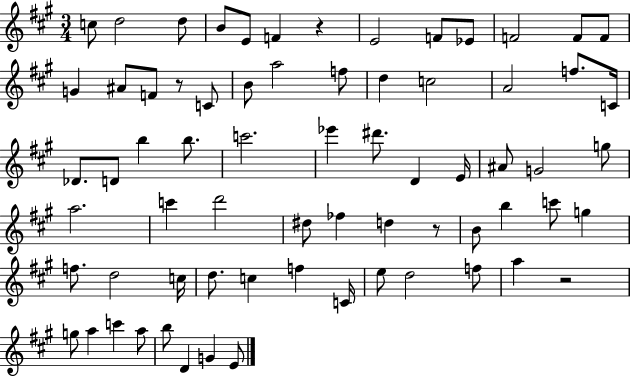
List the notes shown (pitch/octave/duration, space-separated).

C5/e D5/h D5/e B4/e E4/e F4/q R/q E4/h F4/e Eb4/e F4/h F4/e F4/e G4/q A#4/e F4/e R/e C4/e B4/e A5/h F5/e D5/q C5/h A4/h F5/e. C4/s Db4/e. D4/e B5/q B5/e. C6/h. Eb6/q D#6/e. D4/q E4/s A#4/e G4/h G5/e A5/h. C6/q D6/h D#5/e Fb5/q D5/q R/e B4/e B5/q C6/e G5/q F5/e. D5/h C5/s D5/e. C5/q F5/q C4/s E5/e D5/h F5/e A5/q R/h G5/e A5/q C6/q A5/e B5/e D4/q G4/q E4/e